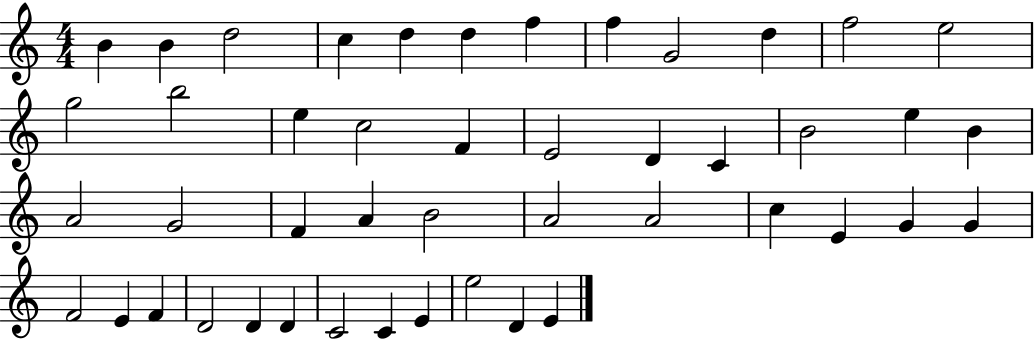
{
  \clef treble
  \numericTimeSignature
  \time 4/4
  \key c \major
  b'4 b'4 d''2 | c''4 d''4 d''4 f''4 | f''4 g'2 d''4 | f''2 e''2 | \break g''2 b''2 | e''4 c''2 f'4 | e'2 d'4 c'4 | b'2 e''4 b'4 | \break a'2 g'2 | f'4 a'4 b'2 | a'2 a'2 | c''4 e'4 g'4 g'4 | \break f'2 e'4 f'4 | d'2 d'4 d'4 | c'2 c'4 e'4 | e''2 d'4 e'4 | \break \bar "|."
}